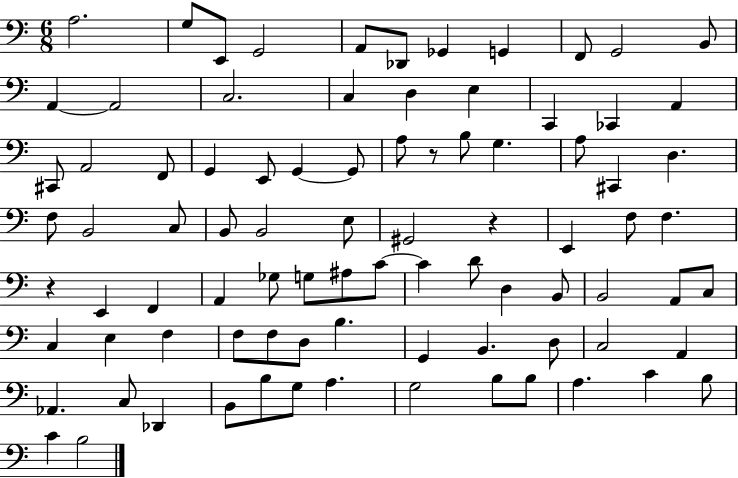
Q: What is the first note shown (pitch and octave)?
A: A3